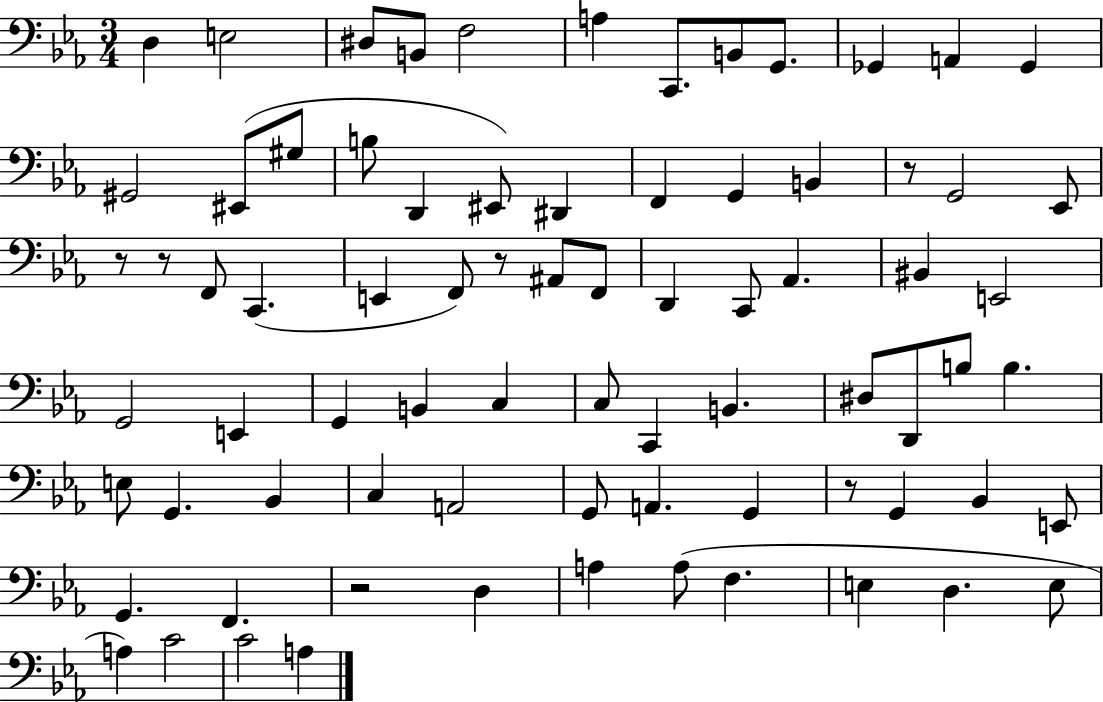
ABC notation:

X:1
T:
M:3/4
L:1/8
K:Eb clef=bass
D,2 =E,4 | ^D, =B,, F,4 | =A,2 C,,3/2 =B,, G,,3/2 | _G,,2 =A,,2 _G,,2 |
^G,,4 (^E,, ^G, | =B, D,,2 ^E,,) ^D,,2 | F,,2 G,,2 =B,,2 | z G,,4 E,, |
z z F,, (C,,3 | =E,,2 F,,) z ^A,, F,, | D,,2 C,, A,,3 | ^B,,2 =E,,4 |
G,,4 =E,,2 | G,,2 =B,,2 C,2 | C, C,,2 =B,,3 | ^D, =D,, =B, =B,3 |
=E, G,,3 B,,2 | C,2 =A,,4 | G,, =A,,3 G,,2 | z G,,2 B,,2 =E,, |
G,,3 F,,3 | z4 D,2 | =A,2 (=A, F,3 | =E,2 D,3 =E, |
=A,2) C4 | C4 =A,2 |]